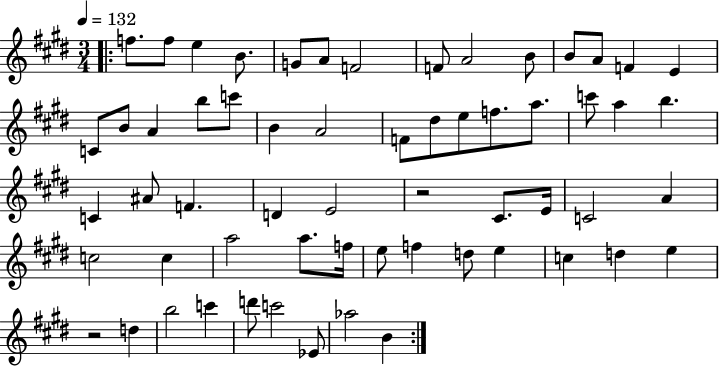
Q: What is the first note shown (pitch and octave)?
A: F5